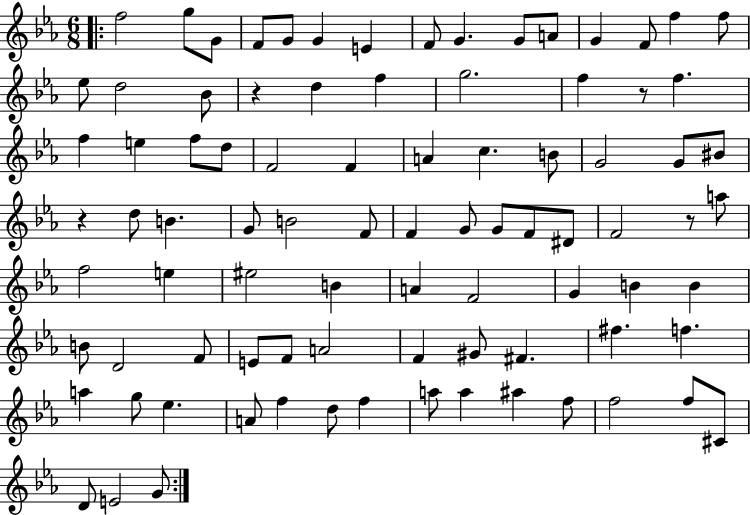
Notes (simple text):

F5/h G5/e G4/e F4/e G4/e G4/q E4/q F4/e G4/q. G4/e A4/e G4/q F4/e F5/q F5/e Eb5/e D5/h Bb4/e R/q D5/q F5/q G5/h. F5/q R/e F5/q. F5/q E5/q F5/e D5/e F4/h F4/q A4/q C5/q. B4/e G4/h G4/e B#4/e R/q D5/e B4/q. G4/e B4/h F4/e F4/q G4/e G4/e F4/e D#4/e F4/h R/e A5/e F5/h E5/q E#5/h B4/q A4/q F4/h G4/q B4/q B4/q B4/e D4/h F4/e E4/e F4/e A4/h F4/q G#4/e F#4/q. F#5/q. F5/q. A5/q G5/e Eb5/q. A4/e F5/q D5/e F5/q A5/e A5/q A#5/q F5/e F5/h F5/e C#4/e D4/e E4/h G4/e